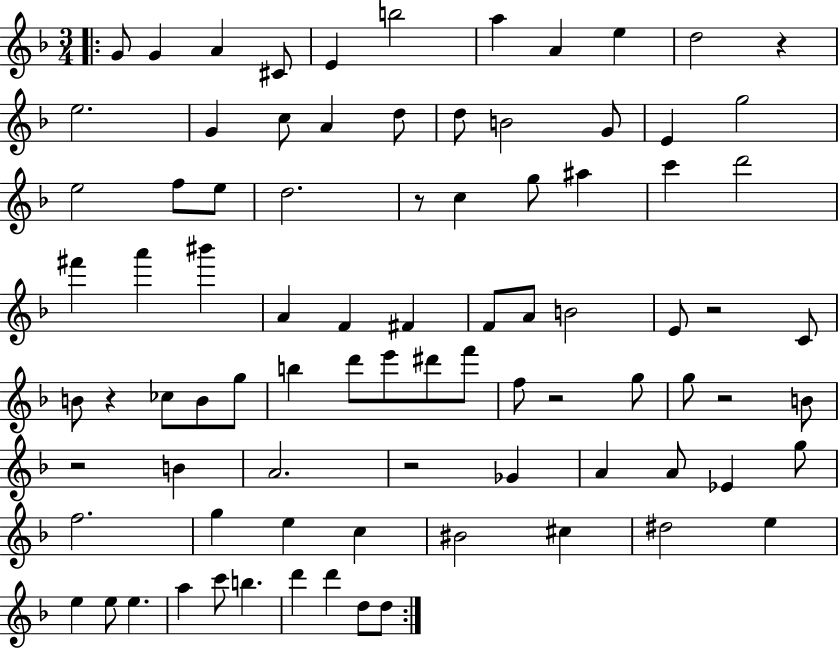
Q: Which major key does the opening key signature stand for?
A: F major